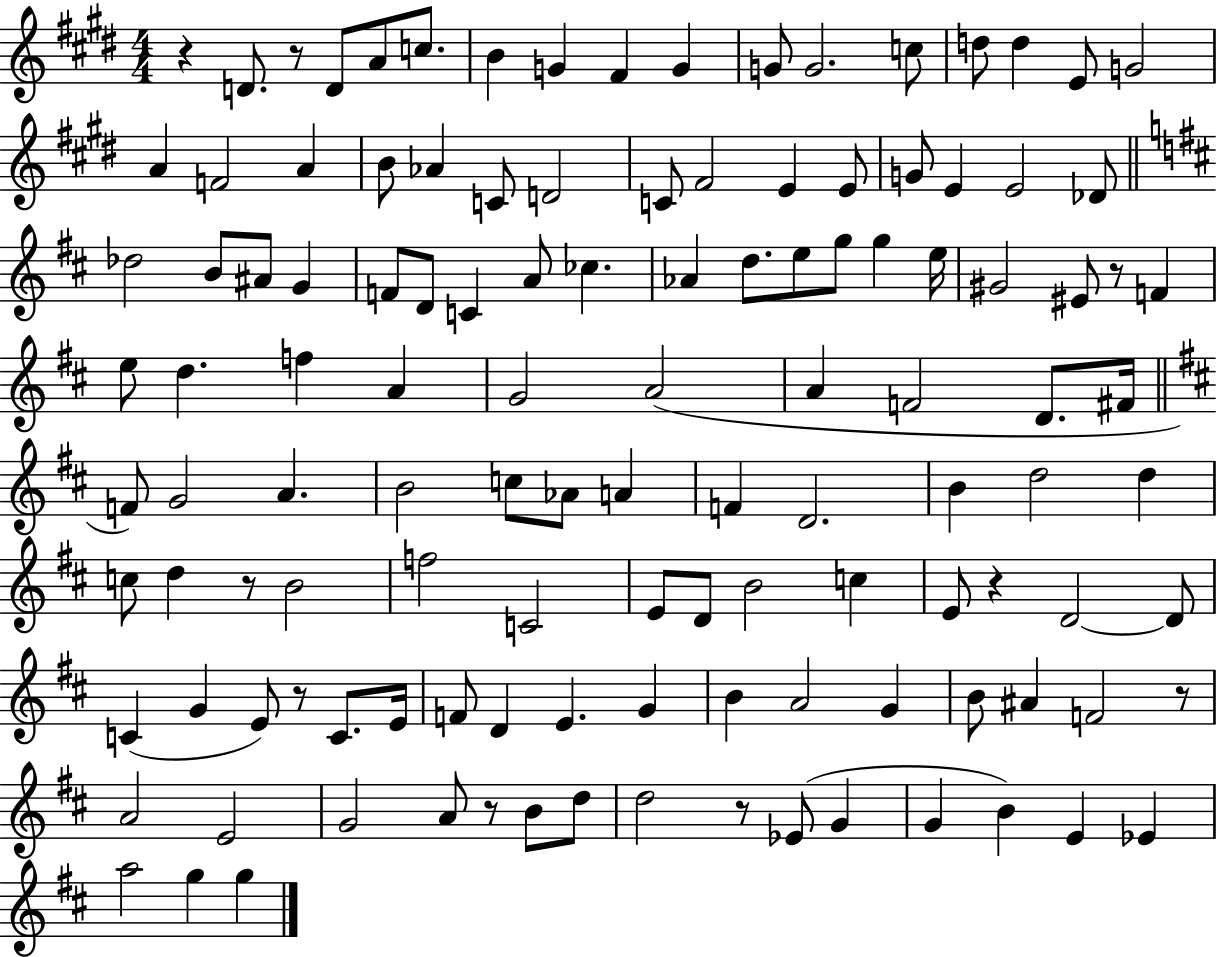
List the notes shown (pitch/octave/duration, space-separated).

R/q D4/e. R/e D4/e A4/e C5/e. B4/q G4/q F#4/q G4/q G4/e G4/h. C5/e D5/e D5/q E4/e G4/h A4/q F4/h A4/q B4/e Ab4/q C4/e D4/h C4/e F#4/h E4/q E4/e G4/e E4/q E4/h Db4/e Db5/h B4/e A#4/e G4/q F4/e D4/e C4/q A4/e Cb5/q. Ab4/q D5/e. E5/e G5/e G5/q E5/s G#4/h E#4/e R/e F4/q E5/e D5/q. F5/q A4/q G4/h A4/h A4/q F4/h D4/e. F#4/s F4/e G4/h A4/q. B4/h C5/e Ab4/e A4/q F4/q D4/h. B4/q D5/h D5/q C5/e D5/q R/e B4/h F5/h C4/h E4/e D4/e B4/h C5/q E4/e R/q D4/h D4/e C4/q G4/q E4/e R/e C4/e. E4/s F4/e D4/q E4/q. G4/q B4/q A4/h G4/q B4/e A#4/q F4/h R/e A4/h E4/h G4/h A4/e R/e B4/e D5/e D5/h R/e Eb4/e G4/q G4/q B4/q E4/q Eb4/q A5/h G5/q G5/q